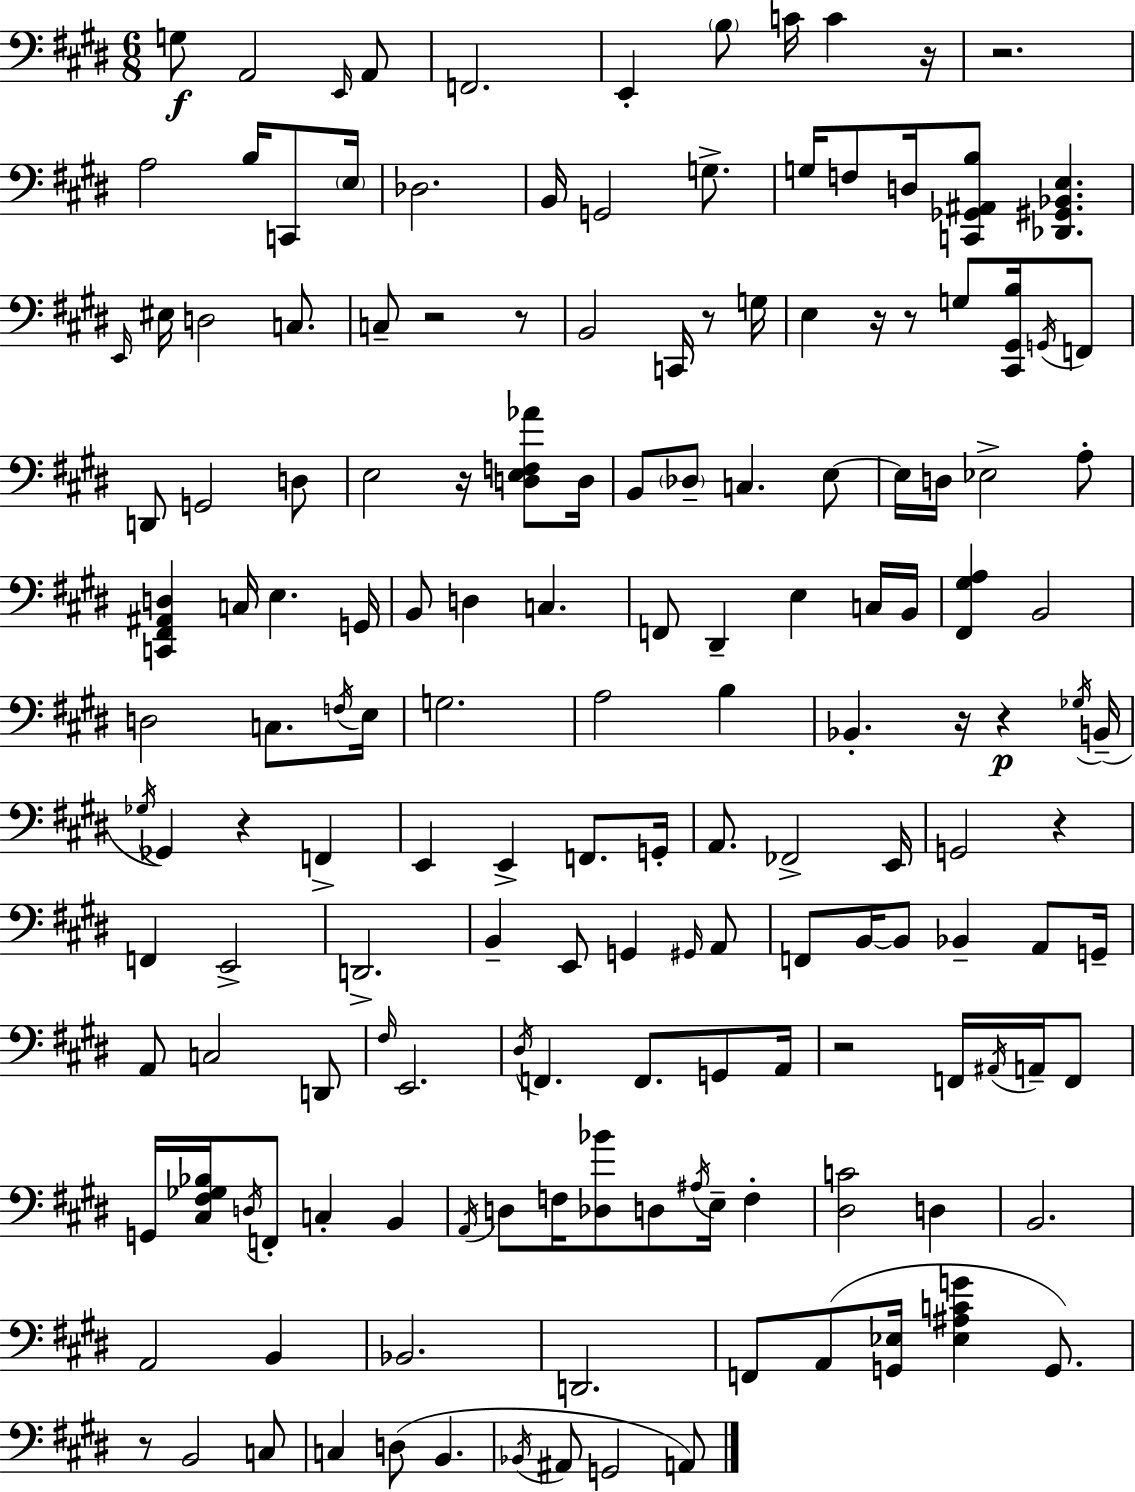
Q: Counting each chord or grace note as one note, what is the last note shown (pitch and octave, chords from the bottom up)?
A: A2